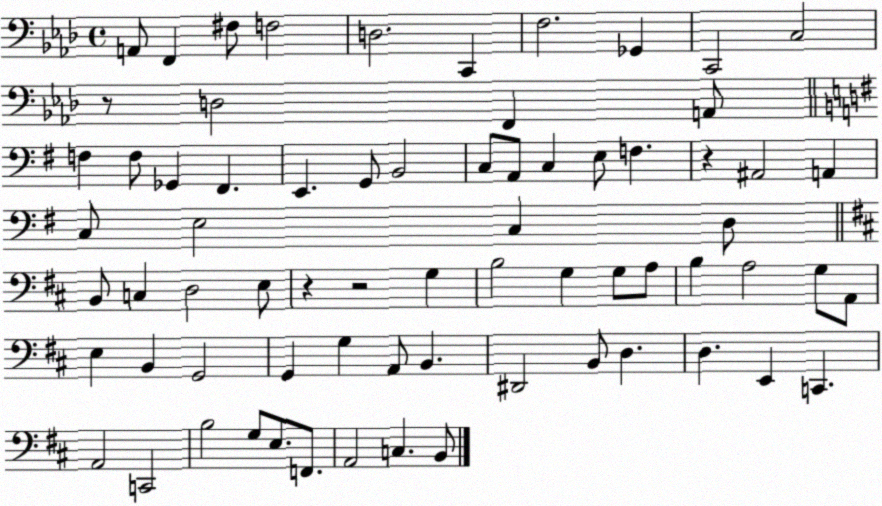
X:1
T:
M:C
L:1/8
K:Ab clef=bass
=A,, F,,2 ^F, =F,4 | =D,6 C,,2 | F,6 _G,,2 | C,,4 C,4 |
z =D,4 F,,2 =A,, ||
K:G clef=bass
=F,2 =F, _G,,2 ^F,,3 | E,,3 G,, B,,4 | C, A,, C,2 E, =F,3 | z2 ^A,,4 =A,,2 |
C, E,4 C,2 D, ||
K:Bm clef=bass
B,, =C,2 D,4 E, | z2 z4 G,2 | B,4 G,2 G, A, | B,2 A,4 G, A,, |
E,2 B,,2 G,,4 | G,,2 G,2 A,, B,,3 | ^D,,4 B,, =D,3 | D,3 E,,2 =C,,3 |
A,,4 =C,,4 | B,4 G, E,3/2 =F,,3/2 | A,,4 =C,3 B,, |]